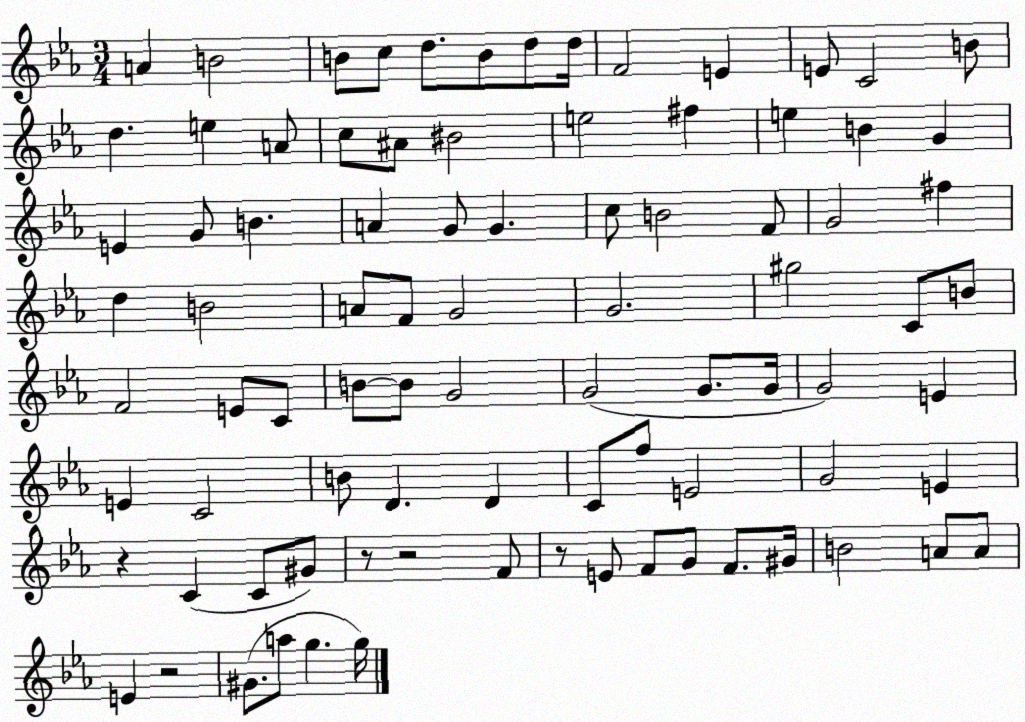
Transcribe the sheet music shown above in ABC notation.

X:1
T:
M:3/4
L:1/8
K:Eb
=A2 =B4 | =B c d3/2 =B d d/2 | F4 =E2 | =E C4 =B |
d3 =e2 =A | c ^A ^B4 | =e4 ^f2 | =e2 =B2 G2 |
=E2 G =B3 | =A2 G G3 | c =B4 F | G4 ^f2 |
d2 =B4 | =A F G4 | G6 | ^g4 C =B |
F4 =E C | =B- =B G4 | (G4 G3/2 G/2 | G4) =E2 |
=E2 C4 | =B D3 D2 | C f =E4 | G4 =E2 |
z2 (C2 C ^G) | z z4 F | z =E F G F3/2 ^G/2 | =B4 =A =A |
=E2 z4 | (^G3/2 =a =g3 =g/2) |]